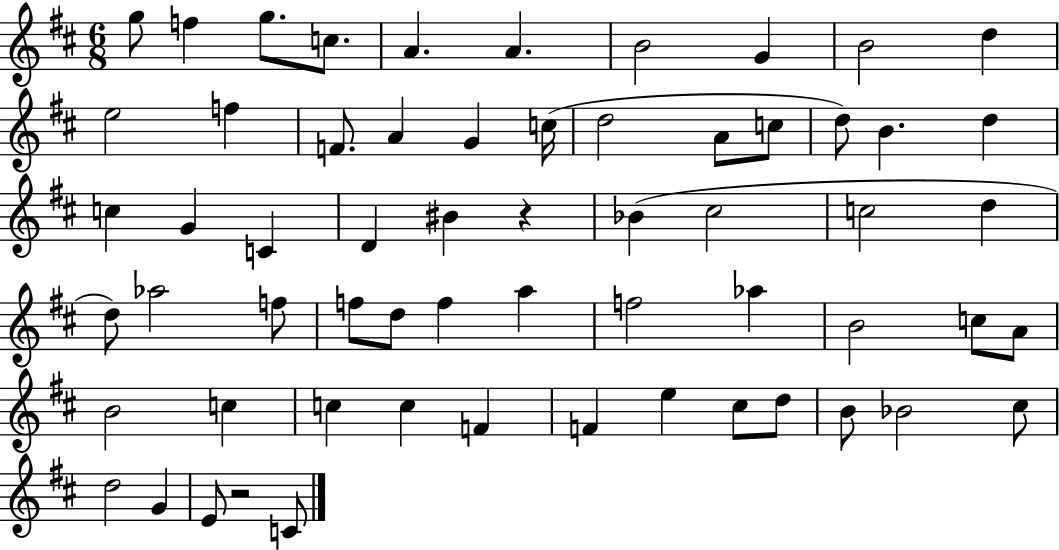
X:1
T:
M:6/8
L:1/8
K:D
g =f2 g3/2 =c3/2 | A3 A3 | B4 G2 | B4 d2 |
e4 =f2 | =F3/2 A2 G2 (=c/2 | d4 A =c | d) B3 d2 |
=c2 G2 =C2 | D2 ^B2 z2 | (_B2 c4 | =c4 d2 |
d) _a4 =f | =f d =f2 a2 | =f4 _a2 | B4 =c A |
B4 =c2 | =c2 =c2 =F2 | =F2 e2 c d | B _B4 c |
d4 G2 | E z4 =C |]